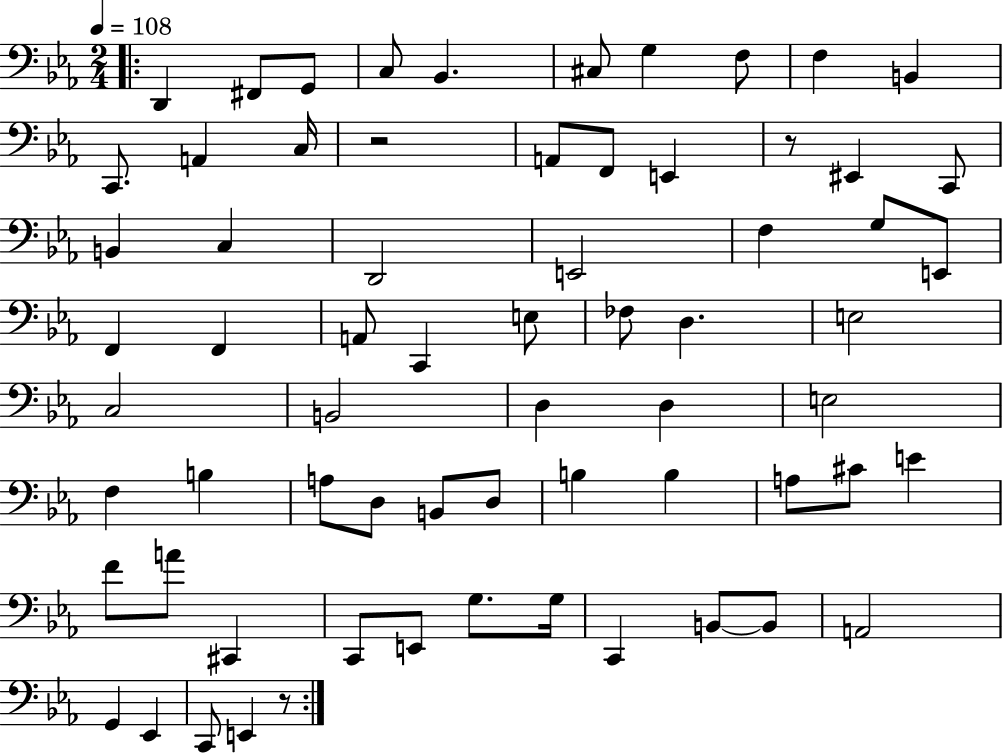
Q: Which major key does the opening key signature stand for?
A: Eb major